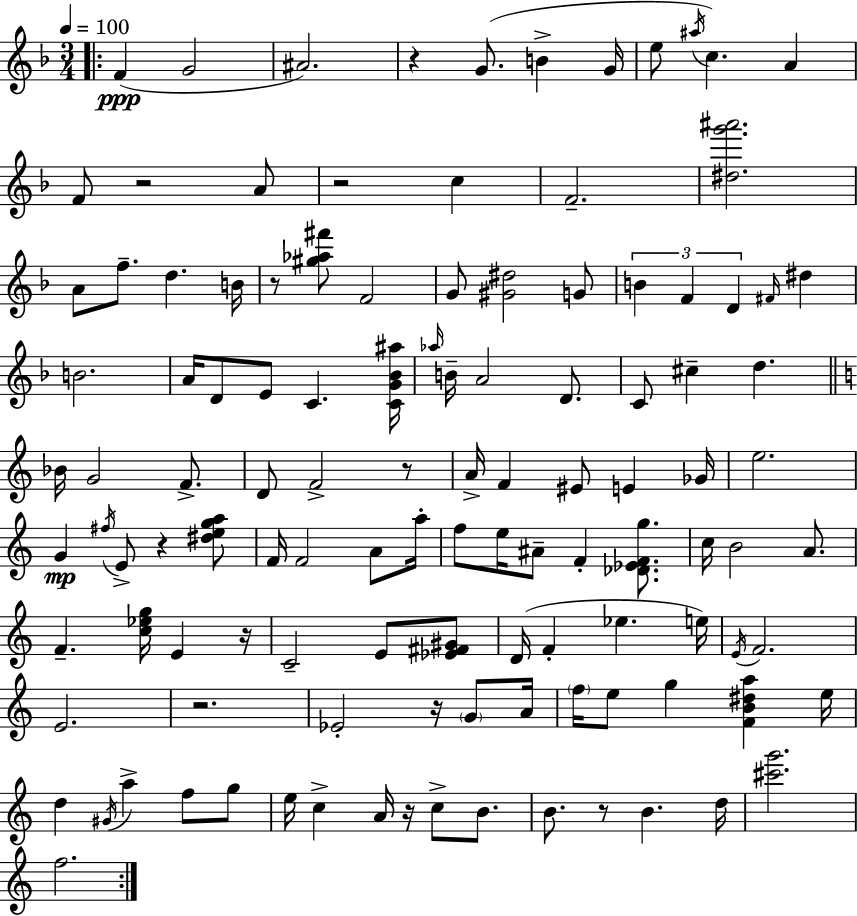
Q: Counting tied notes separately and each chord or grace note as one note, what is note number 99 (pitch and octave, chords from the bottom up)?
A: C5